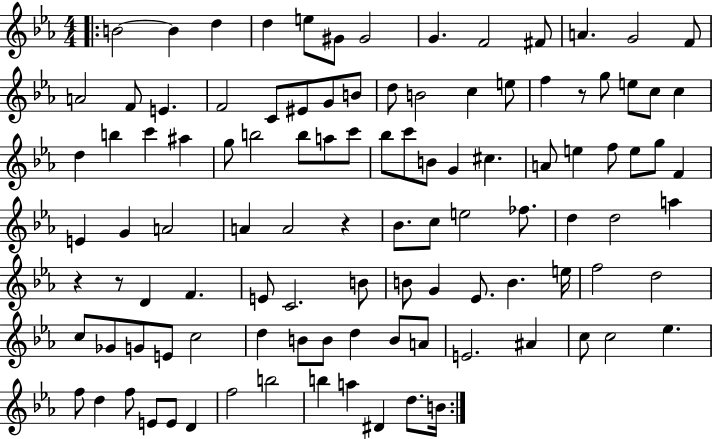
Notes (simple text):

B4/h B4/q D5/q D5/q E5/e G#4/e G#4/h G4/q. F4/h F#4/e A4/q. G4/h F4/e A4/h F4/e E4/q. F4/h C4/e E#4/e G4/e B4/e D5/e B4/h C5/q E5/e F5/q R/e G5/e E5/e C5/e C5/q D5/q B5/q C6/q A#5/q G5/e B5/h B5/e A5/e C6/e Bb5/e C6/e B4/e G4/q C#5/q. A4/e E5/q F5/e E5/e G5/e F4/q E4/q G4/q A4/h A4/q A4/h R/q Bb4/e. C5/e E5/h Fb5/e. D5/q D5/h A5/q R/q R/e D4/q F4/q. E4/e C4/h. B4/e B4/e G4/q Eb4/e. B4/q. E5/s F5/h D5/h C5/e Gb4/e G4/e E4/e C5/h D5/q B4/e B4/e D5/q B4/e A4/e E4/h. A#4/q C5/e C5/h Eb5/q. F5/e D5/q F5/e E4/e E4/e D4/q F5/h B5/h B5/q A5/q D#4/q D5/e. B4/s